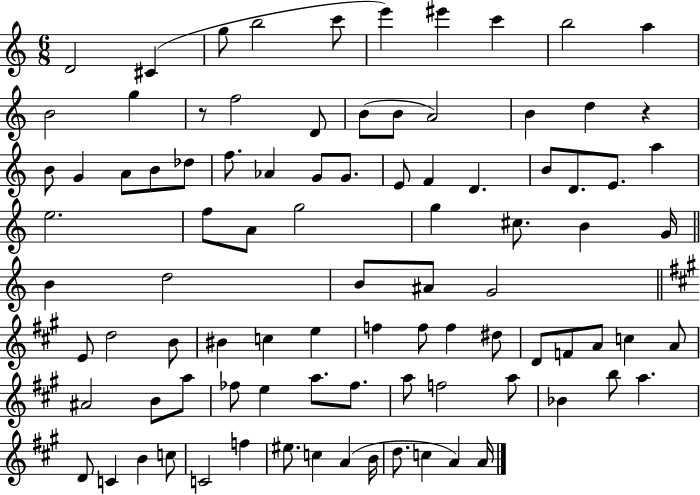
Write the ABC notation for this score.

X:1
T:
M:6/8
L:1/8
K:C
D4 (^C2 | g b4 c' | e'2) ^e'2 c'2 | b4 a2 |
B4 g2 | z f4 D | (B B A4) | B2 d2 z2 |
B G2 A B _d | f3/2 _A2 G G3/2 | E F2 D3 | B D3/2 E3/2 a2 |
e6 | f A g4 | g2 ^c3/2 B2 G/2 ||
K:Am
B2 d4 | B ^A G4 ||
K:A
E d4 B | ^B2 =c2 e2 | =f2 =f =f2 ^d | D =F A =c2 A |
^A4 B =a | _f e2 a3/2 _f3/2 | a =f4 a | _B2 =b a3 |
D =C2 B2 =c | =C4 =f2 | ^e3/2 =c2 (A2 B/2 | d3/2 =c2 A2) A/2 |]